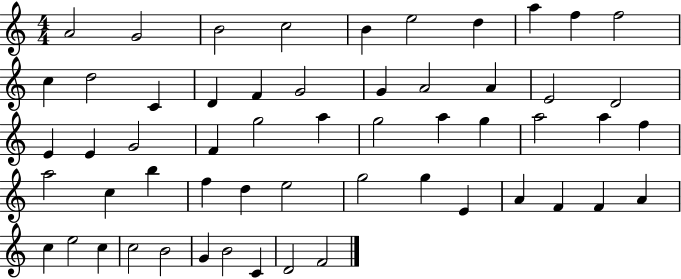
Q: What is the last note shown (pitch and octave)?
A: F4